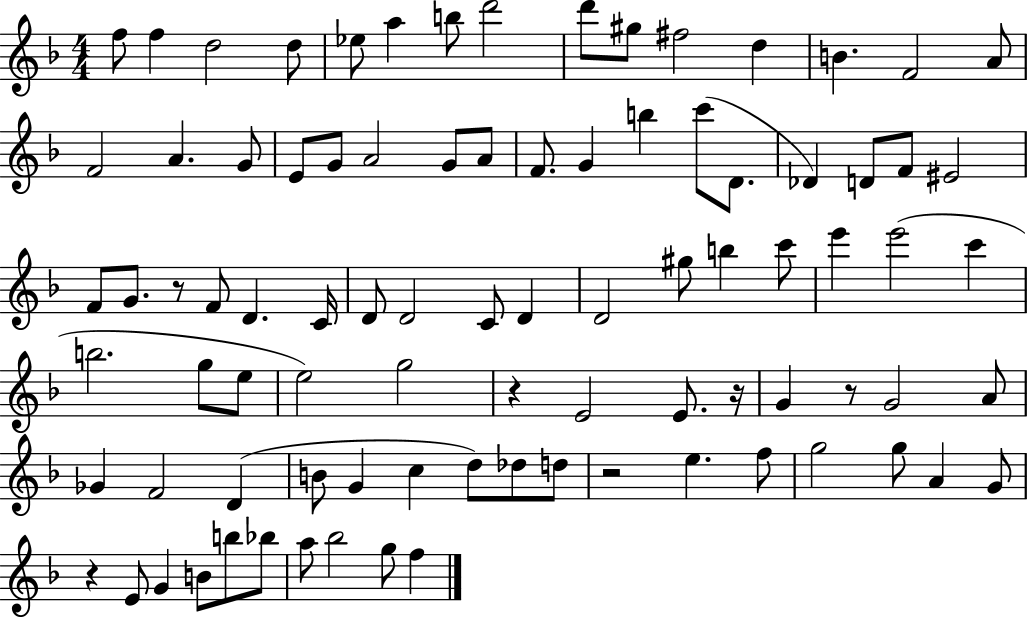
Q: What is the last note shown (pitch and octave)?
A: F5